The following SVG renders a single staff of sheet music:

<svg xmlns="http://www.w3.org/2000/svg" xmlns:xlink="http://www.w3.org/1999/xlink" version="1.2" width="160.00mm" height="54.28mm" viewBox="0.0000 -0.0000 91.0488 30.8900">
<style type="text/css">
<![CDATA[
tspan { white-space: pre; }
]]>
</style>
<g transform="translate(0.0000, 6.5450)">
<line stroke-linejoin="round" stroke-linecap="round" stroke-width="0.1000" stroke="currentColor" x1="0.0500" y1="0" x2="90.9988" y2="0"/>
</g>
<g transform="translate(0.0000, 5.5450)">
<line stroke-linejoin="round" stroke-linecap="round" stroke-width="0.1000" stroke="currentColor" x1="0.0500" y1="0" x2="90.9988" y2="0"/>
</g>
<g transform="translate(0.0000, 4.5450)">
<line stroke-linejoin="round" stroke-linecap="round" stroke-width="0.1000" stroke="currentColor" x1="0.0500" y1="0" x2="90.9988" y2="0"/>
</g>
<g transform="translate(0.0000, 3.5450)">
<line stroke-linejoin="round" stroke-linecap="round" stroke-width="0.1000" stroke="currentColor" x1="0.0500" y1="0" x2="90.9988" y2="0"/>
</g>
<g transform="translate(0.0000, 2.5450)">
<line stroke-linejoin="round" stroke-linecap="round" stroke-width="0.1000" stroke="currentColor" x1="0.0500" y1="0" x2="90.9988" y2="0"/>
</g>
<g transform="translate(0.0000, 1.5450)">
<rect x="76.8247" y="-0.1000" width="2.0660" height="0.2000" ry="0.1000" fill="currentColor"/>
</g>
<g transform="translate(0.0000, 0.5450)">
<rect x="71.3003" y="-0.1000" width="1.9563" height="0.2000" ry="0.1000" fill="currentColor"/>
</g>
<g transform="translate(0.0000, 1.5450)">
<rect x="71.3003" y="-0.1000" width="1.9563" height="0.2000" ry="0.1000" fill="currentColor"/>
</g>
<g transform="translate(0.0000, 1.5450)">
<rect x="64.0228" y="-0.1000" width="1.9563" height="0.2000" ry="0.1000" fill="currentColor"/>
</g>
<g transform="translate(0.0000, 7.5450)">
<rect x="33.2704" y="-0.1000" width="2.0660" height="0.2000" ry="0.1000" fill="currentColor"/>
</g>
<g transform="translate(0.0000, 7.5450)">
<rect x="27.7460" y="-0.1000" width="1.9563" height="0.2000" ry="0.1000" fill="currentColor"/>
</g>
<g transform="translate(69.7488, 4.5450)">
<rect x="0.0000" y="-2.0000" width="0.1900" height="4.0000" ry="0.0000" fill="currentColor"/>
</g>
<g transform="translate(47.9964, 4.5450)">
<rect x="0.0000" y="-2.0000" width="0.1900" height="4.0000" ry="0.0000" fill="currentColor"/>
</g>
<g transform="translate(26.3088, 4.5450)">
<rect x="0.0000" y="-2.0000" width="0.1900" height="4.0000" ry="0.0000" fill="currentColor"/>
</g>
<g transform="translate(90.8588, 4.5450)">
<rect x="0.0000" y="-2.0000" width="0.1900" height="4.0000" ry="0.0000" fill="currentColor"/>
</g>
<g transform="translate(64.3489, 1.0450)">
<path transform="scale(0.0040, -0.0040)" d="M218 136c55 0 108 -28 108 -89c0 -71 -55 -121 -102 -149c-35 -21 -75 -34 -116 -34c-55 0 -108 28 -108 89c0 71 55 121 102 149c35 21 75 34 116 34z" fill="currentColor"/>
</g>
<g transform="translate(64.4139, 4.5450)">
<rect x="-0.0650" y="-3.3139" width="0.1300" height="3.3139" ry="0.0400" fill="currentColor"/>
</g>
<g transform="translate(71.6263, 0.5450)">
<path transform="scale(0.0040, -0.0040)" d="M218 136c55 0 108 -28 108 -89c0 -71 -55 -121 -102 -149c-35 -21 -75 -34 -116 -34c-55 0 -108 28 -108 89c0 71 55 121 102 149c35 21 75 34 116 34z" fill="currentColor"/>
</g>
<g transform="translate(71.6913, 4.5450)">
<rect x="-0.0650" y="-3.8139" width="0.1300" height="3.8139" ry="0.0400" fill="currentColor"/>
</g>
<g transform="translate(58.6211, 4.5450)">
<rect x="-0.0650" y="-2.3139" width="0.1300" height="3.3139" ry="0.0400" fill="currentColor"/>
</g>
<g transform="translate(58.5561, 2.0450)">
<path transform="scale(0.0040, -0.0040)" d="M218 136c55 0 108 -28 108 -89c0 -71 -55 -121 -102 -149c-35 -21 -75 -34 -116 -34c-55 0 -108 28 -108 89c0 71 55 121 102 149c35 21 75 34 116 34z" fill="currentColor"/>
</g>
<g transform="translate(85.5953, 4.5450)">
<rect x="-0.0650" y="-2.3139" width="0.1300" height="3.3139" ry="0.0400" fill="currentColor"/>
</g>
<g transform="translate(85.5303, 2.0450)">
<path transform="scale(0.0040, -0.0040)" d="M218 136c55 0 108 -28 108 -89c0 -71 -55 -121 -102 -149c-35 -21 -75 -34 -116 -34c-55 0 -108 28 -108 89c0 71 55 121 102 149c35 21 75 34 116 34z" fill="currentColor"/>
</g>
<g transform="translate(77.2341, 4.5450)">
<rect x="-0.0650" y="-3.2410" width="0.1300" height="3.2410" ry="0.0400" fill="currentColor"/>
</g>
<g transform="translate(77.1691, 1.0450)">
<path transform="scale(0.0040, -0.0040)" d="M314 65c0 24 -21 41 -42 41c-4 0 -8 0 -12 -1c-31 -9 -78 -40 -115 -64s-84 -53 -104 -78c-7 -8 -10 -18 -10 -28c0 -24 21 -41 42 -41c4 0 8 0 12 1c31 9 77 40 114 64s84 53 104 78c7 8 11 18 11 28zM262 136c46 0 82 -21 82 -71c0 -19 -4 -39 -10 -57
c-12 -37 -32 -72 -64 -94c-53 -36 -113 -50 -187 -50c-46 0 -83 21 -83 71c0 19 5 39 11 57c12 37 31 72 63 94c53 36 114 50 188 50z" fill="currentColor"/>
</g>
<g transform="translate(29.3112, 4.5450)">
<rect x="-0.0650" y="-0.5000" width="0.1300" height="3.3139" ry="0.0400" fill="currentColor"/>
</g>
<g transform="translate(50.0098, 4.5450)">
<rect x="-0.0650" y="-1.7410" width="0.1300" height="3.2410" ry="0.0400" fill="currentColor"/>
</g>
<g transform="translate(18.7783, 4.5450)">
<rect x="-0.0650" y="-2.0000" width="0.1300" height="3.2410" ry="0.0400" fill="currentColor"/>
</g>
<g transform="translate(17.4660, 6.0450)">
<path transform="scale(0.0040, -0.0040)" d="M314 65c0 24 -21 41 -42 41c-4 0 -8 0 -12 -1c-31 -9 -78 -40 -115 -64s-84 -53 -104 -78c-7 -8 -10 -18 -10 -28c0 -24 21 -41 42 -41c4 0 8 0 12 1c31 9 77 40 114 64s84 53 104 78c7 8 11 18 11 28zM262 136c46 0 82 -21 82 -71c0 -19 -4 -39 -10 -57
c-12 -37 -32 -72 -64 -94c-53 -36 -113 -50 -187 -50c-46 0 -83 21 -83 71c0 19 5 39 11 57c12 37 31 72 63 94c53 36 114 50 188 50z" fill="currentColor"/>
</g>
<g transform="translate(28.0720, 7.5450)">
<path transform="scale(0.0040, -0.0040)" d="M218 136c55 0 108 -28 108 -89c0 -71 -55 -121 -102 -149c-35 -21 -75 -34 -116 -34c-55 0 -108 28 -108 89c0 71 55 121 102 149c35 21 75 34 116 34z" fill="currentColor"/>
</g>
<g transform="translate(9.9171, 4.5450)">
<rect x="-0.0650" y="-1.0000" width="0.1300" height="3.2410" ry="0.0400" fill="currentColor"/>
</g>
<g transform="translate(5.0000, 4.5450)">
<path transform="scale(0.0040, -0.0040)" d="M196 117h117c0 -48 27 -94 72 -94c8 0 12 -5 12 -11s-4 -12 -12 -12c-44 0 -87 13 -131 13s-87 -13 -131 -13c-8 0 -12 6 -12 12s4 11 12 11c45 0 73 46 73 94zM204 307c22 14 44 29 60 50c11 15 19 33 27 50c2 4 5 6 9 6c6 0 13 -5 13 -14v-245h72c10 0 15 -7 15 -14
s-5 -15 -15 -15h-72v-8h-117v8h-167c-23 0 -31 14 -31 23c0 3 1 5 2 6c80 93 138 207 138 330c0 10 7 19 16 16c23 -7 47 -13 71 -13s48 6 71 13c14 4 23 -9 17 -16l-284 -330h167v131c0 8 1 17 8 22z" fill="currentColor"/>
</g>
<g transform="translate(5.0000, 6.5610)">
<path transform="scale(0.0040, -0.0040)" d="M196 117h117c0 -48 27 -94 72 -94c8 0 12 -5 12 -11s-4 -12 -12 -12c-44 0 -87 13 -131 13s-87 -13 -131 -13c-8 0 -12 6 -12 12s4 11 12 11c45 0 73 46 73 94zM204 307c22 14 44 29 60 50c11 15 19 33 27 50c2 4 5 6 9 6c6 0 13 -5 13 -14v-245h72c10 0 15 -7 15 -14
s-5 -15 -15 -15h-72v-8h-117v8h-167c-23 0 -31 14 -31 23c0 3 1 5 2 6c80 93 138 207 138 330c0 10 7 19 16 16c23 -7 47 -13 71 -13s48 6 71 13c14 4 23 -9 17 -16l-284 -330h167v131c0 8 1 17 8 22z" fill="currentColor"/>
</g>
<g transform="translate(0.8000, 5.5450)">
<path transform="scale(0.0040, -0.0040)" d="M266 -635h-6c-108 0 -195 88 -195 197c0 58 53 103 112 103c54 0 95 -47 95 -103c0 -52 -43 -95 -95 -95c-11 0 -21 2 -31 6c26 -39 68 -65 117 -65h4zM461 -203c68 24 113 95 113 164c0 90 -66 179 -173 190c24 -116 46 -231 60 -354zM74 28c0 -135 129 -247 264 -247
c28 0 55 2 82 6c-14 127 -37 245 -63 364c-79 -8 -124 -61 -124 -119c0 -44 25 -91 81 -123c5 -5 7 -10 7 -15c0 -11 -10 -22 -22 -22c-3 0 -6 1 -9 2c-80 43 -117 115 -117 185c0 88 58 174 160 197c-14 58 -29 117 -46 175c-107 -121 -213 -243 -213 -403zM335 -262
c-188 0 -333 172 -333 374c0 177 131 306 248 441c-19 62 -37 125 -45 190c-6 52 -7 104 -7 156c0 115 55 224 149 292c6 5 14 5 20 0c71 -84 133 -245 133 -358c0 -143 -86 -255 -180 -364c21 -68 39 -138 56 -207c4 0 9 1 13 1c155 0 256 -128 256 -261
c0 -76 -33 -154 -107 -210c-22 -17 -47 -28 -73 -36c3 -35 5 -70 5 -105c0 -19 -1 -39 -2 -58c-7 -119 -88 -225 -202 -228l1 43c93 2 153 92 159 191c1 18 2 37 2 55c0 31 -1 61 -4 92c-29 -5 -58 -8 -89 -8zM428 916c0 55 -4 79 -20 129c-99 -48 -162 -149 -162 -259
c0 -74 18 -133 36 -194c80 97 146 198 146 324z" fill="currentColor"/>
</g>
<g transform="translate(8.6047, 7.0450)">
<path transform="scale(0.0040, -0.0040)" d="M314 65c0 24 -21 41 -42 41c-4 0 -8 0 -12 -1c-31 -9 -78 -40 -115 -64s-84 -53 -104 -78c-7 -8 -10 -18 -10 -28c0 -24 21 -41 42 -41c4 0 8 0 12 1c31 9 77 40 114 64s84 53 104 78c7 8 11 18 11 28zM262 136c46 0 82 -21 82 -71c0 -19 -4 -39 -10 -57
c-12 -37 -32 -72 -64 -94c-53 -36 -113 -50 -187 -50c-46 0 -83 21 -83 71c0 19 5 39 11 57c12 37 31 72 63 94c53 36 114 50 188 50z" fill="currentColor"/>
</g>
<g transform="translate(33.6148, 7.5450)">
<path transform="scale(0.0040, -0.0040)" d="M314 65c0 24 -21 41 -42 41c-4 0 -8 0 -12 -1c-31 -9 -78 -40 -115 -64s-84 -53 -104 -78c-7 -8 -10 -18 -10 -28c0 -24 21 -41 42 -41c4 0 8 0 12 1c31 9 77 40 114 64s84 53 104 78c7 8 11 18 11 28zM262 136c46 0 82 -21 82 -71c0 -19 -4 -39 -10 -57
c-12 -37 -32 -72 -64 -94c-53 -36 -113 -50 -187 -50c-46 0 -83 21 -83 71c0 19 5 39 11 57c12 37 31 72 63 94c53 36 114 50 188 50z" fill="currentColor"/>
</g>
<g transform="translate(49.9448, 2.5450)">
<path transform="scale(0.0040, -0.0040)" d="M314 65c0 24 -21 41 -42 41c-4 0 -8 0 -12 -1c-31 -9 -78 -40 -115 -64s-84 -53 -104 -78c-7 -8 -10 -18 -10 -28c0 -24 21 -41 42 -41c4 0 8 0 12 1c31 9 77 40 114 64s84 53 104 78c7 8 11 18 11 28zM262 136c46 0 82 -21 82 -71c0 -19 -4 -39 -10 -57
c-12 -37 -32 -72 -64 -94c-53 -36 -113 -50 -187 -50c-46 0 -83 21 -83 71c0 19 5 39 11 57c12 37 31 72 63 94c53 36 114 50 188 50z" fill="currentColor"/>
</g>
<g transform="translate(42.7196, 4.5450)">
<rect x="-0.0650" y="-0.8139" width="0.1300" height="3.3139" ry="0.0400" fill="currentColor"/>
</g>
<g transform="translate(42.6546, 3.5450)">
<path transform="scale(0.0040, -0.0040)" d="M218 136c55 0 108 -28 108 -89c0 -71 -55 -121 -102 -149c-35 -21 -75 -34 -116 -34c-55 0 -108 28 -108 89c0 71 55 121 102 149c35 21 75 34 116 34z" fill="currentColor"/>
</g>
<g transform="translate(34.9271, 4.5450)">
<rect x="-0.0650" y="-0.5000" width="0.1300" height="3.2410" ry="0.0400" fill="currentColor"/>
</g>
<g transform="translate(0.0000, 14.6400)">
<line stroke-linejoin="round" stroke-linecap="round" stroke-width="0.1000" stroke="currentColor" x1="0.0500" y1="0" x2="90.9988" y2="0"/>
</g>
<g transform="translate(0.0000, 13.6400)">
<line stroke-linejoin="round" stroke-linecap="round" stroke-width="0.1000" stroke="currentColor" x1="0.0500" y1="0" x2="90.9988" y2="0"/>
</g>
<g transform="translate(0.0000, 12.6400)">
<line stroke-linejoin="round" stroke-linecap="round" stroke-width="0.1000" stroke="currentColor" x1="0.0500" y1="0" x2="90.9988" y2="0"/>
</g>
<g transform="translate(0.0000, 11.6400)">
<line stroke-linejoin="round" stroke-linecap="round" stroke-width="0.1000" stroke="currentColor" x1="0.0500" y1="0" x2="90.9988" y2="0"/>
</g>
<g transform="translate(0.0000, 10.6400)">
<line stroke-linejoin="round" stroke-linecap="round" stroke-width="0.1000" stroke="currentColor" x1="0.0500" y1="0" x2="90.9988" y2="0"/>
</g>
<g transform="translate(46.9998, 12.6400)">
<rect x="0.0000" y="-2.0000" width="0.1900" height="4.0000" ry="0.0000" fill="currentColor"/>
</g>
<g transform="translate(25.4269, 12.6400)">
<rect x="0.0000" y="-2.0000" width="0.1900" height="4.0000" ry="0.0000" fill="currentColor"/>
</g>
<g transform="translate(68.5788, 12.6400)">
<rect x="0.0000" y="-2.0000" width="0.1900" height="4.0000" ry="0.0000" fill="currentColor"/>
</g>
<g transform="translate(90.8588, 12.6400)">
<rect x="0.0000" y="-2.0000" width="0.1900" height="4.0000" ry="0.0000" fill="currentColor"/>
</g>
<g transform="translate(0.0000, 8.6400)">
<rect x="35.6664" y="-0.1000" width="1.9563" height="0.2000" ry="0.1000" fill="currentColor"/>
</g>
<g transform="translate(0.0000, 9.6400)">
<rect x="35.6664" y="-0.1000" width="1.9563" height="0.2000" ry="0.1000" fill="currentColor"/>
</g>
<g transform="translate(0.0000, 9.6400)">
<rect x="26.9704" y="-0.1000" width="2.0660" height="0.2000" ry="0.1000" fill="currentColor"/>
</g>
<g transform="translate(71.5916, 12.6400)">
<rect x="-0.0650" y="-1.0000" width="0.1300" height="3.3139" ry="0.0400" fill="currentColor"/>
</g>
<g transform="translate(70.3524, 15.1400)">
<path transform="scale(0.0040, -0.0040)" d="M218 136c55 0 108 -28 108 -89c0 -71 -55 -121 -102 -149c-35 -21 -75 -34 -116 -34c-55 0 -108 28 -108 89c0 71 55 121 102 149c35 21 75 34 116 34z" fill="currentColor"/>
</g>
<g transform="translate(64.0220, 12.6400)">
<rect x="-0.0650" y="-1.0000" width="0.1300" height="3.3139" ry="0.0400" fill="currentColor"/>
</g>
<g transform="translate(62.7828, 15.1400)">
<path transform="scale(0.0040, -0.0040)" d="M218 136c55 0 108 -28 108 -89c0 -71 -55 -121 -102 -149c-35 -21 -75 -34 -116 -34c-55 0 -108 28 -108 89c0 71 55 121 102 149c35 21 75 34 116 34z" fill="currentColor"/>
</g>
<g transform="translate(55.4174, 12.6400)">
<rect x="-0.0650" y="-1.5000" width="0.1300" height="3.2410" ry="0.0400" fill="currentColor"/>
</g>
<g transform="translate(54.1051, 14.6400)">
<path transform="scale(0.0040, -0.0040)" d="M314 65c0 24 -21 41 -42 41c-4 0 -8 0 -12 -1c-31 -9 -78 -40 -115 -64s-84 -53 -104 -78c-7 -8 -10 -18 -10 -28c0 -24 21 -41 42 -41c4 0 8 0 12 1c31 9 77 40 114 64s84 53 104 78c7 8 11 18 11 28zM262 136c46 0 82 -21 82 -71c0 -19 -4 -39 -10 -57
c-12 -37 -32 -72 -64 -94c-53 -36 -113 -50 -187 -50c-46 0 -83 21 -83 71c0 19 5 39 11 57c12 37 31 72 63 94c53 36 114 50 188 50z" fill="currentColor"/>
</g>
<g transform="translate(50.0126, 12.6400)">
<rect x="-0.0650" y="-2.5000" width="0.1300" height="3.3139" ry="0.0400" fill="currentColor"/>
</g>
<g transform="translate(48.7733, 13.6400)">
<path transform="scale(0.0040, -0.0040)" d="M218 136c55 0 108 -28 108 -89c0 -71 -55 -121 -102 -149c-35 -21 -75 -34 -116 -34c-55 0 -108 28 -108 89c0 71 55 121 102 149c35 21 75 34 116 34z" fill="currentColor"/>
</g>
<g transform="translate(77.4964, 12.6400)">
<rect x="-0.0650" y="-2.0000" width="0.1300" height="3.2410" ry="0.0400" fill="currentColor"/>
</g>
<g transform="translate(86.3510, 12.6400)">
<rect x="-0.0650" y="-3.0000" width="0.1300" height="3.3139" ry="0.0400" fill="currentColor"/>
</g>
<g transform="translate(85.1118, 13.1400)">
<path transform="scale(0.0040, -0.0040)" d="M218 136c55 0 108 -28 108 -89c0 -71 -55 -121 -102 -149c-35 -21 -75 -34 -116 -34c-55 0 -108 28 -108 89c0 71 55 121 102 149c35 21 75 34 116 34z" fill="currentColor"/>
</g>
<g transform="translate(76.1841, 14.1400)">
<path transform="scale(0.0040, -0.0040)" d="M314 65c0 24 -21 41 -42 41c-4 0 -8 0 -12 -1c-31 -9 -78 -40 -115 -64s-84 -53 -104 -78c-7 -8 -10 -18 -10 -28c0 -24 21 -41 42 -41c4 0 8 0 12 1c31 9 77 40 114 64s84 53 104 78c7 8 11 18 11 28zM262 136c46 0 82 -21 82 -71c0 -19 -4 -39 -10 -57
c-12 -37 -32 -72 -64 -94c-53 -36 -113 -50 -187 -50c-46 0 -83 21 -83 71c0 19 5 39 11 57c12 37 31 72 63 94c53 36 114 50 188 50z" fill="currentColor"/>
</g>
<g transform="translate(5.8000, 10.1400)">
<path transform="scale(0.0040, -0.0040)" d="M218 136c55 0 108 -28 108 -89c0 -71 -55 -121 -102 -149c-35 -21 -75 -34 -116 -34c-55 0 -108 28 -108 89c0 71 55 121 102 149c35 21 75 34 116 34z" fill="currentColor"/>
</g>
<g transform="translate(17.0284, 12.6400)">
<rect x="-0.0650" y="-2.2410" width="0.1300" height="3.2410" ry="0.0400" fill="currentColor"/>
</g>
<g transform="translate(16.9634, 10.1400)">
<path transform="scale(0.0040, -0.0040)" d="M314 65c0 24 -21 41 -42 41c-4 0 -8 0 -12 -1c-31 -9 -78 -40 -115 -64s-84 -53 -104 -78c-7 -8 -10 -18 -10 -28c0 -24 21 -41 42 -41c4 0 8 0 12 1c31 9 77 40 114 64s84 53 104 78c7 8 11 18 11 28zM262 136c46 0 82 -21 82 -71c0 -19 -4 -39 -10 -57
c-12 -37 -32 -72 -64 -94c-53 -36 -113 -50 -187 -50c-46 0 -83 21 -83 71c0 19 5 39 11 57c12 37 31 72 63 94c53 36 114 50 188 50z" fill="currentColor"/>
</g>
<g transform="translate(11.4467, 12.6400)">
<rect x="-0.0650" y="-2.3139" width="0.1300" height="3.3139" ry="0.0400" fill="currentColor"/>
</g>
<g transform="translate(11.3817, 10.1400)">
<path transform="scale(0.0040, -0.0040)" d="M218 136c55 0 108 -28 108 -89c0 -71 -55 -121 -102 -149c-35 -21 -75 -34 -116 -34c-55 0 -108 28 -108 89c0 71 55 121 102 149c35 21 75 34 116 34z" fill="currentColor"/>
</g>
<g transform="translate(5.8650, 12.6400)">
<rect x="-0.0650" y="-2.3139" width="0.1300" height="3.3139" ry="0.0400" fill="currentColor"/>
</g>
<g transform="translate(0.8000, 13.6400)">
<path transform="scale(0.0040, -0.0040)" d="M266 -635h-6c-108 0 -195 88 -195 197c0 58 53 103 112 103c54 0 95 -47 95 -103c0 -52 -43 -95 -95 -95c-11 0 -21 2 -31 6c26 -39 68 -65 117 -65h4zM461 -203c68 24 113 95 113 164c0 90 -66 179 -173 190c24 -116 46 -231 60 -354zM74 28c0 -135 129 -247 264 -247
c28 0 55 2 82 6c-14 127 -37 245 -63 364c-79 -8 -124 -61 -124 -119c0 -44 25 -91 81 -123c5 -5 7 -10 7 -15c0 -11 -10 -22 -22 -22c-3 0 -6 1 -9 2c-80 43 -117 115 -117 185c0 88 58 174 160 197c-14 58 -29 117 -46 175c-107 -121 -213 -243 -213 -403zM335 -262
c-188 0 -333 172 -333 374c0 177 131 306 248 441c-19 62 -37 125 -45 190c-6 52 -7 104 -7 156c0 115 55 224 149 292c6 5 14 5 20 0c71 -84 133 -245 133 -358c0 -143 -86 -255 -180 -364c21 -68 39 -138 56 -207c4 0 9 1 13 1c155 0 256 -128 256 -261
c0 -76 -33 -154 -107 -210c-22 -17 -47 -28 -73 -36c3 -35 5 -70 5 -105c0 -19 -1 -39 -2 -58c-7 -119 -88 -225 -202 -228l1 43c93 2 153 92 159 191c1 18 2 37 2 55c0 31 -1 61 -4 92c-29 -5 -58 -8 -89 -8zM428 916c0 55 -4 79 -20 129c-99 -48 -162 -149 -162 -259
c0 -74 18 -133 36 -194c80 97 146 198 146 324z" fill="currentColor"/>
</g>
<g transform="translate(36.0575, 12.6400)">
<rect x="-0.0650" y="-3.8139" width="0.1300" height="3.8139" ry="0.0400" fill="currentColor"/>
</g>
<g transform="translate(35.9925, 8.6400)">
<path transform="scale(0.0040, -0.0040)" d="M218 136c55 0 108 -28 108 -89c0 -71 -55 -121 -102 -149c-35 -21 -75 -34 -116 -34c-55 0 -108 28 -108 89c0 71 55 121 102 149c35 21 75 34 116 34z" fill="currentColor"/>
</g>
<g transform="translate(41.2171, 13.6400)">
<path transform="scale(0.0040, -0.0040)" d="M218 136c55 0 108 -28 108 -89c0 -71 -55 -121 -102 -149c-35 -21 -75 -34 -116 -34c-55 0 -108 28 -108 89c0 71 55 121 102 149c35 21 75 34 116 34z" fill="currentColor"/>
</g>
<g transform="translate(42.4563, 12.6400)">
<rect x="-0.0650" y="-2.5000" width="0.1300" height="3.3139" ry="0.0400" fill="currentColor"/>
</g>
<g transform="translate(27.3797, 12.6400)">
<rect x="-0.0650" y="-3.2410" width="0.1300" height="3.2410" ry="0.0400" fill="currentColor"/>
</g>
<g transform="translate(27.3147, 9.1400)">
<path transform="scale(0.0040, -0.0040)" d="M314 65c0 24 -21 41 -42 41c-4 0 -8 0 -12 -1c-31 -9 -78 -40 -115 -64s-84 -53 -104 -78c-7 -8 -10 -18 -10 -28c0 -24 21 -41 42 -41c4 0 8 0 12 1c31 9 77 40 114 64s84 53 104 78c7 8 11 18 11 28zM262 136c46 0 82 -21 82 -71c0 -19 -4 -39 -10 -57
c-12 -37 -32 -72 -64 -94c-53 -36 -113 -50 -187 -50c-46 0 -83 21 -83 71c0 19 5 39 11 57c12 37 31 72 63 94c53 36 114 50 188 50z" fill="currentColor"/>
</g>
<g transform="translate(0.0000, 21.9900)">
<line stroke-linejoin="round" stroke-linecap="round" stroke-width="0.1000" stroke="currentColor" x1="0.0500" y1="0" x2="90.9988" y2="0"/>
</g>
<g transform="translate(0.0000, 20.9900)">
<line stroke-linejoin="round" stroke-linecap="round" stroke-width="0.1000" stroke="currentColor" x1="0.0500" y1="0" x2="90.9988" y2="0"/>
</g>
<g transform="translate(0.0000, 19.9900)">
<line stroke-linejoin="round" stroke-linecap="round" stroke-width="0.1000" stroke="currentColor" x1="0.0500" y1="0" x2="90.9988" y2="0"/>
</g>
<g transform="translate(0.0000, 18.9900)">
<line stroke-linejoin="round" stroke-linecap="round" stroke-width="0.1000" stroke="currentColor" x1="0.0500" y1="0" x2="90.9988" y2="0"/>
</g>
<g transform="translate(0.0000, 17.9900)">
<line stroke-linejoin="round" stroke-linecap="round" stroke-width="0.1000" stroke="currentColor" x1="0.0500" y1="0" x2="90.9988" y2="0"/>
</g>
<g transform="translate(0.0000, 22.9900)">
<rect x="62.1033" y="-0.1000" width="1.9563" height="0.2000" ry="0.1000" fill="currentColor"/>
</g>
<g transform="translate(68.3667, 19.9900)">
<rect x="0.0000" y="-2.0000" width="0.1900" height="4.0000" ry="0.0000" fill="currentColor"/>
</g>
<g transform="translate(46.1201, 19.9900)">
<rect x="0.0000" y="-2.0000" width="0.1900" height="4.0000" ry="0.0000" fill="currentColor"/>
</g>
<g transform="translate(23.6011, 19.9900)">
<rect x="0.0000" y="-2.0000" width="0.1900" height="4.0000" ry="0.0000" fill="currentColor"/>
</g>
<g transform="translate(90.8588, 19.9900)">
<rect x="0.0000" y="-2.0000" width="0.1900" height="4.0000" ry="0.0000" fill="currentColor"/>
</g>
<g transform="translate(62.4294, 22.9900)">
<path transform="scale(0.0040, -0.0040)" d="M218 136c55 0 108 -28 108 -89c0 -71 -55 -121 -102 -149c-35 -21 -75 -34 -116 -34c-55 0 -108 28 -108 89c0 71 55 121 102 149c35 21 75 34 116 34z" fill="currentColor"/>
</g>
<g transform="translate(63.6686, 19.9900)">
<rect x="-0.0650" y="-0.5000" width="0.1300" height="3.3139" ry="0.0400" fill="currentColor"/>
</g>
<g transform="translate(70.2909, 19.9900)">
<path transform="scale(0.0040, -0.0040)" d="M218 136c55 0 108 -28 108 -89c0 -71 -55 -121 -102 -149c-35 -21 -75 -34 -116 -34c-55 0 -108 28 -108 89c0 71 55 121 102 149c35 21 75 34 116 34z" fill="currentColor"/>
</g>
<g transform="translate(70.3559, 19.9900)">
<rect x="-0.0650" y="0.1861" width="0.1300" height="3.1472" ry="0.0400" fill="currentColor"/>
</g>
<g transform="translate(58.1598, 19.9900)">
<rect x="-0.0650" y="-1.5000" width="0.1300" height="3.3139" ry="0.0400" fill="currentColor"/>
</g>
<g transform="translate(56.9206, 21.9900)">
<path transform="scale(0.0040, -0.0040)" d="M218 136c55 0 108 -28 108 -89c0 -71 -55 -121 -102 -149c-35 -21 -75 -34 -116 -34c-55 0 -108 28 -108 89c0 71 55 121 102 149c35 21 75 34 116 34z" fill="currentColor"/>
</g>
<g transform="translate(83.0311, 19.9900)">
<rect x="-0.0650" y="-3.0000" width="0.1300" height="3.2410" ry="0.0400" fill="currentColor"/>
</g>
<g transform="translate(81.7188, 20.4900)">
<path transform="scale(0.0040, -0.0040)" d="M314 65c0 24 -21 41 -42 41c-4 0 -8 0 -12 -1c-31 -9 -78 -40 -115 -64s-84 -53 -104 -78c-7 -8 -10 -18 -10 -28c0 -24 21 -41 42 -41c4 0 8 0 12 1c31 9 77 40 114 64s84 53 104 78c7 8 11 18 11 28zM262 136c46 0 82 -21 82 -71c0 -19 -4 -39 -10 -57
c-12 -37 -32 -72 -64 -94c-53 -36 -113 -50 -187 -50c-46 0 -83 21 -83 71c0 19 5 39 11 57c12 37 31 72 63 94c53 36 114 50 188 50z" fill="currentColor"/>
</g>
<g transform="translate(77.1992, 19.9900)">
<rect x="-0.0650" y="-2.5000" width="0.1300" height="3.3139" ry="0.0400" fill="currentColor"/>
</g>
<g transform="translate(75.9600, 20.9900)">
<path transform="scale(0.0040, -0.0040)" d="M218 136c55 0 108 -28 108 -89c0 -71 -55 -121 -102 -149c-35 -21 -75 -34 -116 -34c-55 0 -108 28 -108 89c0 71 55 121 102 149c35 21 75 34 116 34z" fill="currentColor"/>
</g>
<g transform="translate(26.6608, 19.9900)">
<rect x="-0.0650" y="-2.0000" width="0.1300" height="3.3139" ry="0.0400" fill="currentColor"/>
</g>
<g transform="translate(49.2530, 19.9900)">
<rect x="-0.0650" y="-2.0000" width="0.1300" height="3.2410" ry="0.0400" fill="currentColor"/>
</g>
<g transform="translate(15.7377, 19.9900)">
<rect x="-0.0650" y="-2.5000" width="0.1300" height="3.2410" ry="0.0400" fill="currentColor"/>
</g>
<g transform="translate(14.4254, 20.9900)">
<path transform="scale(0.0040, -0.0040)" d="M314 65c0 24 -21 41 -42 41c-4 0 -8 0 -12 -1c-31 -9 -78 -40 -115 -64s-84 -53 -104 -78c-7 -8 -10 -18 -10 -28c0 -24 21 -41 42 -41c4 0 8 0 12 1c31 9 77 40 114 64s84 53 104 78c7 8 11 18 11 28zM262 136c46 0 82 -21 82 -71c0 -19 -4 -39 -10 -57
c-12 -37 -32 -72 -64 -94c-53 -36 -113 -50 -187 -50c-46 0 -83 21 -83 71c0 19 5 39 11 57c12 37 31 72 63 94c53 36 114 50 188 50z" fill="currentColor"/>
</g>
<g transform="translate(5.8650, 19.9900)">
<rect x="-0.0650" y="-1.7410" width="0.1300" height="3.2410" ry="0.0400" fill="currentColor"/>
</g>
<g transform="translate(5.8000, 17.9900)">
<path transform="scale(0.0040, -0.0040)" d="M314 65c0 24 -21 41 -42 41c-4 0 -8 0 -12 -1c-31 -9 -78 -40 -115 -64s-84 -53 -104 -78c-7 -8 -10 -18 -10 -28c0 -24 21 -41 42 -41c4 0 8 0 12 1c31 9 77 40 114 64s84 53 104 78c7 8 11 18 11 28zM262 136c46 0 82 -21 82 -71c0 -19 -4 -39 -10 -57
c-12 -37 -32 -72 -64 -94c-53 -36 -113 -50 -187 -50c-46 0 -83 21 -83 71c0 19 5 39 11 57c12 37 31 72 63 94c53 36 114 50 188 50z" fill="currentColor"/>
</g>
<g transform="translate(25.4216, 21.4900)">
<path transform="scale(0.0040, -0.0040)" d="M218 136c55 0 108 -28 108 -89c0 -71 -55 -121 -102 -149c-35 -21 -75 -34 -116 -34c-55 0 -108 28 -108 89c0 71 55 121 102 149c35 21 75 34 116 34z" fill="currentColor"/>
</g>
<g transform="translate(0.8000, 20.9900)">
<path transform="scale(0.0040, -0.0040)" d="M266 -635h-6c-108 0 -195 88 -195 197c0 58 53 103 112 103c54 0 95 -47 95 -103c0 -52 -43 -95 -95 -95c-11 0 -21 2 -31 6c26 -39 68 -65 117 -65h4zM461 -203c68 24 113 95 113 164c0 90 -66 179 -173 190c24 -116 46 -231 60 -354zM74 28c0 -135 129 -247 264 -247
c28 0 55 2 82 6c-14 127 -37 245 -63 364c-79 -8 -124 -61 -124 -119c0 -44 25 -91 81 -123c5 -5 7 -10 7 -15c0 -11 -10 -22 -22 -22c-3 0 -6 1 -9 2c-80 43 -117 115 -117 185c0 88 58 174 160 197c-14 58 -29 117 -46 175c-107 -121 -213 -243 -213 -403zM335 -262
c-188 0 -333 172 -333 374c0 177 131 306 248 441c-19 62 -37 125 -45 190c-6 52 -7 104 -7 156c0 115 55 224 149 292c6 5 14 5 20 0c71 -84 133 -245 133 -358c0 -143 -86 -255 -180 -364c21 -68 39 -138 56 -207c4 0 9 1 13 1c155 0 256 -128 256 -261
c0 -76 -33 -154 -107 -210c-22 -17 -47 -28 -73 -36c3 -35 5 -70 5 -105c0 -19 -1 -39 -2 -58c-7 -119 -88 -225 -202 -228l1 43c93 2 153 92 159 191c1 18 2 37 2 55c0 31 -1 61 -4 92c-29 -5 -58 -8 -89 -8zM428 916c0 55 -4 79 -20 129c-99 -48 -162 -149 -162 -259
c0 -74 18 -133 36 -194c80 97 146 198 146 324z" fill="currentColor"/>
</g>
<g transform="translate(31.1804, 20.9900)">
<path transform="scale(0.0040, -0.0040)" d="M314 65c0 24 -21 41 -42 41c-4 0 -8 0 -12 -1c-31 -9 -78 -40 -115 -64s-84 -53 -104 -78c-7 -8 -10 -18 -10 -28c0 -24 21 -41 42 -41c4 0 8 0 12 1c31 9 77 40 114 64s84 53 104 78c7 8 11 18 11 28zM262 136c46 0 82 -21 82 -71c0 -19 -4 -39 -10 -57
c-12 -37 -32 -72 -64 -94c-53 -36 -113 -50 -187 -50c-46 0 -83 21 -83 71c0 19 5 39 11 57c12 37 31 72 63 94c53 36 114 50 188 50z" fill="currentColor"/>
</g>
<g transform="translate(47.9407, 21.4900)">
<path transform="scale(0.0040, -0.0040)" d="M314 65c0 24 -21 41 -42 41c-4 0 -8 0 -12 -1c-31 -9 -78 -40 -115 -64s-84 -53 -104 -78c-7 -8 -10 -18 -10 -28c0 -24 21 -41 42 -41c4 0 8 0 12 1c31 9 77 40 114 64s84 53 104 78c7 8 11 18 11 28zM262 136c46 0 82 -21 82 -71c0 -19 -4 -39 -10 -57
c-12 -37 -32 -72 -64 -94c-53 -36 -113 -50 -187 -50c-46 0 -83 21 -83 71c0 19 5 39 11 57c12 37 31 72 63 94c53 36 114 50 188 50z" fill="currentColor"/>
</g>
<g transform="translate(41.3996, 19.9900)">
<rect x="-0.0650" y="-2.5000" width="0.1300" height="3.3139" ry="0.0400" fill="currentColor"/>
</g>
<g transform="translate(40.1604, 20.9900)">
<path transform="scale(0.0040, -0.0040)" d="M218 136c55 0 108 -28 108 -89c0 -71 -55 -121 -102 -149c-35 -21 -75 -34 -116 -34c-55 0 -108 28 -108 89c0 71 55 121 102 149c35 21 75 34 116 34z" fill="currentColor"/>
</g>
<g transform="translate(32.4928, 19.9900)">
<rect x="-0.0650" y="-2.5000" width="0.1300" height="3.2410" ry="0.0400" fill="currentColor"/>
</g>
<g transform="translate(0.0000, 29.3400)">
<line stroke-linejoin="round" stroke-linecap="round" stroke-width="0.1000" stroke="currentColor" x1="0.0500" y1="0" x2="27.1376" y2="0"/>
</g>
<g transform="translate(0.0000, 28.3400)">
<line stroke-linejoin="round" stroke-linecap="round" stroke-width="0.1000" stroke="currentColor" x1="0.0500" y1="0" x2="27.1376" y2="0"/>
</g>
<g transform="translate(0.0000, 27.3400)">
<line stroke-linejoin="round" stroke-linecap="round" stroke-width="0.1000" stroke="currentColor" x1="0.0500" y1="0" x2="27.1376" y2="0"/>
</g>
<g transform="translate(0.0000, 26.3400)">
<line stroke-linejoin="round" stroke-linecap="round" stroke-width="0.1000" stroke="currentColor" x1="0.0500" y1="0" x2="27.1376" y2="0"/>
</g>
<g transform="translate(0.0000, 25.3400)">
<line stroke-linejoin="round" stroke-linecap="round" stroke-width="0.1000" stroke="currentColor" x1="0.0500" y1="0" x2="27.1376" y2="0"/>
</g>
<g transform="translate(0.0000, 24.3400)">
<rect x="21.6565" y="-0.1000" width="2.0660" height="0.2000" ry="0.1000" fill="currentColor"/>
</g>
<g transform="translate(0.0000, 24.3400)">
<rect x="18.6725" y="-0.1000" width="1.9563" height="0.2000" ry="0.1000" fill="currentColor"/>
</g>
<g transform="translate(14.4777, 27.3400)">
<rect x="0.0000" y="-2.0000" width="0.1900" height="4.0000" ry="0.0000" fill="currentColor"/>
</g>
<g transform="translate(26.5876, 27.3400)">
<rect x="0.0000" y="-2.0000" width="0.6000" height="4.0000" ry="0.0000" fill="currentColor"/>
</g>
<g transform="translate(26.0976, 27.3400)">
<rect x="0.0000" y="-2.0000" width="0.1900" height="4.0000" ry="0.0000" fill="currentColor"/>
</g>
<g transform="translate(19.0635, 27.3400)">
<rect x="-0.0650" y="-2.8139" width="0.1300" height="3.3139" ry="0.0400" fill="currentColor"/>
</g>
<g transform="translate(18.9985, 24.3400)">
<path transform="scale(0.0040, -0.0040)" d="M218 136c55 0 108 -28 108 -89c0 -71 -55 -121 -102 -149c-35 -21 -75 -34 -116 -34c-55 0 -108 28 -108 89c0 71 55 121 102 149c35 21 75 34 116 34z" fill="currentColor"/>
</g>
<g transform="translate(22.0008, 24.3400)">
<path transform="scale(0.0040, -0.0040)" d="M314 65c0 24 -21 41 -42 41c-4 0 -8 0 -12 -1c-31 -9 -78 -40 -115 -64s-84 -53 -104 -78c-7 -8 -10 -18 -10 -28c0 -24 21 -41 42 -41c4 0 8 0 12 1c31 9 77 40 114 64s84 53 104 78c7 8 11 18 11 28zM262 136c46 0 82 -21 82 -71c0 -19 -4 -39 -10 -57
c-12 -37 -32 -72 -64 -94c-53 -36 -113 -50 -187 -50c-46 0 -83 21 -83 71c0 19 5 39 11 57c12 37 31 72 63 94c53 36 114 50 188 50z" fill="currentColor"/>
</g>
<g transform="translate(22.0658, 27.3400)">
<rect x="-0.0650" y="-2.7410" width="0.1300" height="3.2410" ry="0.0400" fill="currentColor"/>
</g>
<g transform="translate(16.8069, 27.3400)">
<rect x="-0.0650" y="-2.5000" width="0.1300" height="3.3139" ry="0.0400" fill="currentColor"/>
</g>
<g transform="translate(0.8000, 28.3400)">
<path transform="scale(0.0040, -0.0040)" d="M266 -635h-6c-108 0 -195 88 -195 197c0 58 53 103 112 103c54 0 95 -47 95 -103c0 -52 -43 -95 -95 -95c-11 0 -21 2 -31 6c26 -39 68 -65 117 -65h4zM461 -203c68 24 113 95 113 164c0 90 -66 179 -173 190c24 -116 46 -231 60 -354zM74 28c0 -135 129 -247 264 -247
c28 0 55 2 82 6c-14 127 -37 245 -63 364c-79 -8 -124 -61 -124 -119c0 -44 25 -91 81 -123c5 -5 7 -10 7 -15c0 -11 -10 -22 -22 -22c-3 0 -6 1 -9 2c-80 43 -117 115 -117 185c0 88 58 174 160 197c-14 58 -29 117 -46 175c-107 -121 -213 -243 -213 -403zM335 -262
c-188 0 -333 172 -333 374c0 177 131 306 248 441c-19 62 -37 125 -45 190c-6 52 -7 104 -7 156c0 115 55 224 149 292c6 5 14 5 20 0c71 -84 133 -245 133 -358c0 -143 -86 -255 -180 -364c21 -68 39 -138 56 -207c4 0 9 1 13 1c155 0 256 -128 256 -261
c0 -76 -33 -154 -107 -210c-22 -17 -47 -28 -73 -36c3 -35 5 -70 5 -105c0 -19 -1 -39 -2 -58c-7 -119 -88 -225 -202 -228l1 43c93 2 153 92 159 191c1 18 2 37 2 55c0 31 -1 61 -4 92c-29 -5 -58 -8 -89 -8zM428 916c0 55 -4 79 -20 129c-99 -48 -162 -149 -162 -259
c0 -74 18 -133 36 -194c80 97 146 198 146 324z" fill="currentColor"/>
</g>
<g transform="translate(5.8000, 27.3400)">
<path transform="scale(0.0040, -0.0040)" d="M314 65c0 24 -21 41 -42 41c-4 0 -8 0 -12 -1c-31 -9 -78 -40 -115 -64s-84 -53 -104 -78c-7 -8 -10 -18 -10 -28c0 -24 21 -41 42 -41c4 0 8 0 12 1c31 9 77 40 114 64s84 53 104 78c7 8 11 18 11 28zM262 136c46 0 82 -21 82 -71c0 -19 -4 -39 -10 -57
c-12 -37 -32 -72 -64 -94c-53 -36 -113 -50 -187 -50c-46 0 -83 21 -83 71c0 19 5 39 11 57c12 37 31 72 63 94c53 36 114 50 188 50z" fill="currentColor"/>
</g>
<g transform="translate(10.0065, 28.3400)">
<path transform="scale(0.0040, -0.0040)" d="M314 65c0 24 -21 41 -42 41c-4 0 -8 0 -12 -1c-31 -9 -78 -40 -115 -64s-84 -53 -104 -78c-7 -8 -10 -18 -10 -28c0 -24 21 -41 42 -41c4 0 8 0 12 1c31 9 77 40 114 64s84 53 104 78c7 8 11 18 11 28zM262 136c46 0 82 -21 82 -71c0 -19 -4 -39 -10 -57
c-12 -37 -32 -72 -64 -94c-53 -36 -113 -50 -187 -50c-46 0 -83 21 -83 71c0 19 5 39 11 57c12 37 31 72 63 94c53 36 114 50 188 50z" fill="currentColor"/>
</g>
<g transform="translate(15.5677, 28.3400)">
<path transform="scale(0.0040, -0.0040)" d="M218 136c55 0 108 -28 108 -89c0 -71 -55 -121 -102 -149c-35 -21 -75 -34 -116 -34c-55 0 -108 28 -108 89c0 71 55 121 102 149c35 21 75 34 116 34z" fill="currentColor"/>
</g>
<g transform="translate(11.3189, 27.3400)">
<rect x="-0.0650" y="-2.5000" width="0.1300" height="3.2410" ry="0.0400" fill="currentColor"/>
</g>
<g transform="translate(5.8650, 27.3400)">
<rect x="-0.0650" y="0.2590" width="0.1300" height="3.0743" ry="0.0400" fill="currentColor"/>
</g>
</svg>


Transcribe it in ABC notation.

X:1
T:
M:4/4
L:1/8
K:C
D4 F4 | C2 C4 d2 | f4 g2 b2 | c'2 b4 g2 |
g2 g2 g4 | b4 c'2 G2 | G2 E4 D2 | D2 F4 A2 |
f4 G4 | F2 G4 G2 | F4 E2 C2 | B2 G2 A4 |
B4 G4 | G2 a2 a4 |]